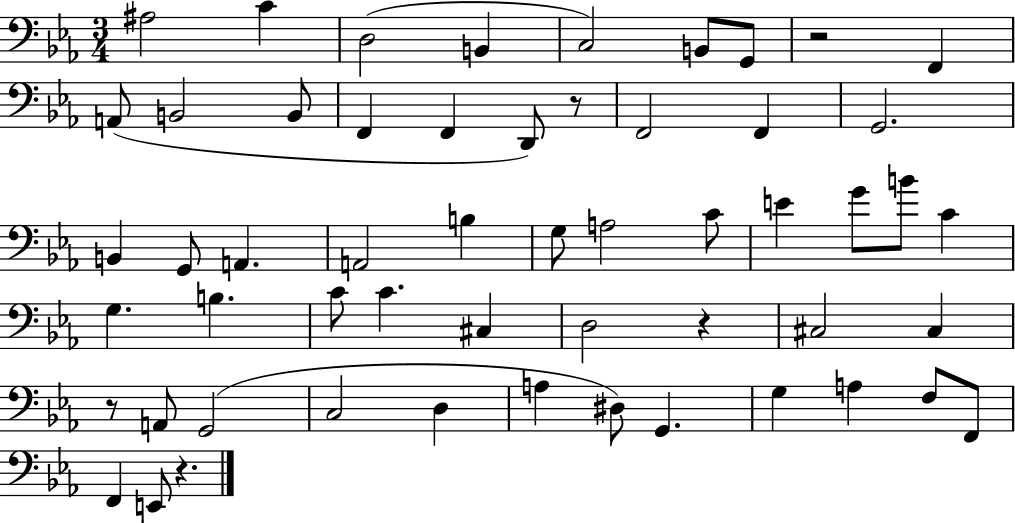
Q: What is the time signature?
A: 3/4